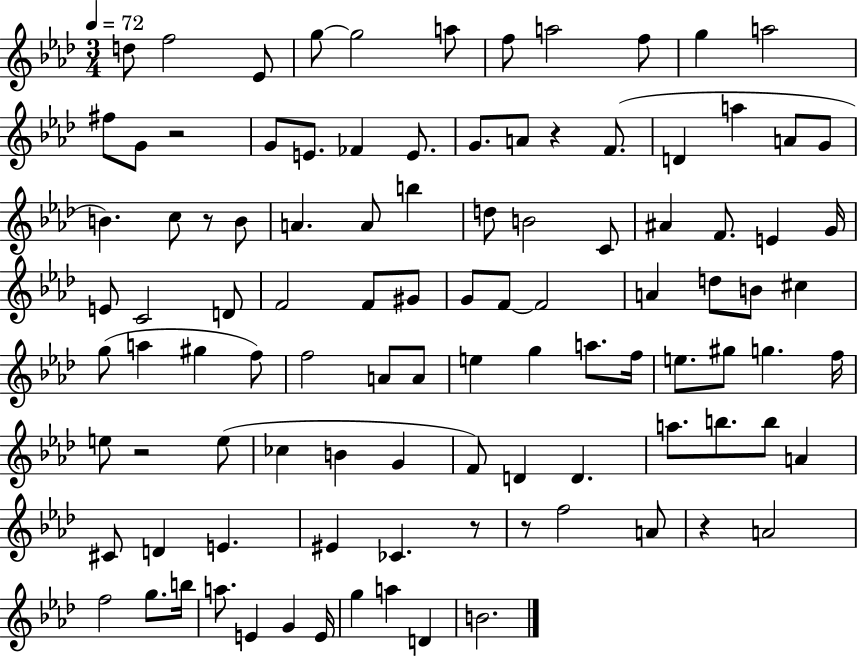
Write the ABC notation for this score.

X:1
T:
M:3/4
L:1/8
Q:1/4=72
K:Ab
=d f4 E | g- g4 =a | f =a4 f | g2 =a4 |
^f G z4 | G =E3/2 _F2 =E3/2 | G3/2 =A z2 (F3/2 | =D2 =a2 =A G |
=B3) c z =B | =A3 =A =b2 | =d =B4 C | ^A2 F3/2 =E2 G/2 |
=E C4 =D | F4 F ^G | G F- F4 | =A2 =d =B ^c2 |
(g =a2 ^g2 f) | f4 =A =A | =e2 g2 =a3/2 f/2 | =e3/2 ^g =g3 f/2 |
=e z4 (=e | _c2 =B2 G2 | F) =D2 =D3 | =a3/2 =b3/2 =b =A2 |
^C =D2 =E3 | ^E2 _C3 z | z f4 =A | z2 =A4 |
f4 g3/2 =b/2 | =a3/2 =E2 G2 =E/2 | g2 =a2 =D2 | =B6 |]